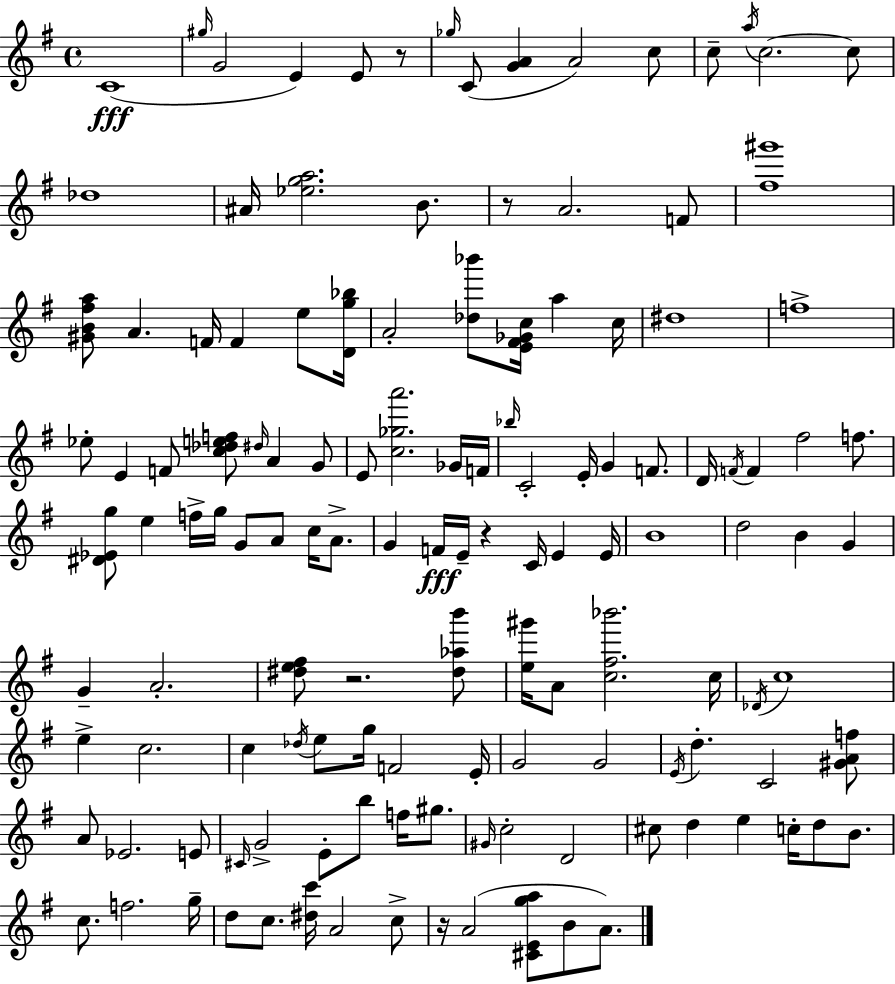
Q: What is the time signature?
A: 4/4